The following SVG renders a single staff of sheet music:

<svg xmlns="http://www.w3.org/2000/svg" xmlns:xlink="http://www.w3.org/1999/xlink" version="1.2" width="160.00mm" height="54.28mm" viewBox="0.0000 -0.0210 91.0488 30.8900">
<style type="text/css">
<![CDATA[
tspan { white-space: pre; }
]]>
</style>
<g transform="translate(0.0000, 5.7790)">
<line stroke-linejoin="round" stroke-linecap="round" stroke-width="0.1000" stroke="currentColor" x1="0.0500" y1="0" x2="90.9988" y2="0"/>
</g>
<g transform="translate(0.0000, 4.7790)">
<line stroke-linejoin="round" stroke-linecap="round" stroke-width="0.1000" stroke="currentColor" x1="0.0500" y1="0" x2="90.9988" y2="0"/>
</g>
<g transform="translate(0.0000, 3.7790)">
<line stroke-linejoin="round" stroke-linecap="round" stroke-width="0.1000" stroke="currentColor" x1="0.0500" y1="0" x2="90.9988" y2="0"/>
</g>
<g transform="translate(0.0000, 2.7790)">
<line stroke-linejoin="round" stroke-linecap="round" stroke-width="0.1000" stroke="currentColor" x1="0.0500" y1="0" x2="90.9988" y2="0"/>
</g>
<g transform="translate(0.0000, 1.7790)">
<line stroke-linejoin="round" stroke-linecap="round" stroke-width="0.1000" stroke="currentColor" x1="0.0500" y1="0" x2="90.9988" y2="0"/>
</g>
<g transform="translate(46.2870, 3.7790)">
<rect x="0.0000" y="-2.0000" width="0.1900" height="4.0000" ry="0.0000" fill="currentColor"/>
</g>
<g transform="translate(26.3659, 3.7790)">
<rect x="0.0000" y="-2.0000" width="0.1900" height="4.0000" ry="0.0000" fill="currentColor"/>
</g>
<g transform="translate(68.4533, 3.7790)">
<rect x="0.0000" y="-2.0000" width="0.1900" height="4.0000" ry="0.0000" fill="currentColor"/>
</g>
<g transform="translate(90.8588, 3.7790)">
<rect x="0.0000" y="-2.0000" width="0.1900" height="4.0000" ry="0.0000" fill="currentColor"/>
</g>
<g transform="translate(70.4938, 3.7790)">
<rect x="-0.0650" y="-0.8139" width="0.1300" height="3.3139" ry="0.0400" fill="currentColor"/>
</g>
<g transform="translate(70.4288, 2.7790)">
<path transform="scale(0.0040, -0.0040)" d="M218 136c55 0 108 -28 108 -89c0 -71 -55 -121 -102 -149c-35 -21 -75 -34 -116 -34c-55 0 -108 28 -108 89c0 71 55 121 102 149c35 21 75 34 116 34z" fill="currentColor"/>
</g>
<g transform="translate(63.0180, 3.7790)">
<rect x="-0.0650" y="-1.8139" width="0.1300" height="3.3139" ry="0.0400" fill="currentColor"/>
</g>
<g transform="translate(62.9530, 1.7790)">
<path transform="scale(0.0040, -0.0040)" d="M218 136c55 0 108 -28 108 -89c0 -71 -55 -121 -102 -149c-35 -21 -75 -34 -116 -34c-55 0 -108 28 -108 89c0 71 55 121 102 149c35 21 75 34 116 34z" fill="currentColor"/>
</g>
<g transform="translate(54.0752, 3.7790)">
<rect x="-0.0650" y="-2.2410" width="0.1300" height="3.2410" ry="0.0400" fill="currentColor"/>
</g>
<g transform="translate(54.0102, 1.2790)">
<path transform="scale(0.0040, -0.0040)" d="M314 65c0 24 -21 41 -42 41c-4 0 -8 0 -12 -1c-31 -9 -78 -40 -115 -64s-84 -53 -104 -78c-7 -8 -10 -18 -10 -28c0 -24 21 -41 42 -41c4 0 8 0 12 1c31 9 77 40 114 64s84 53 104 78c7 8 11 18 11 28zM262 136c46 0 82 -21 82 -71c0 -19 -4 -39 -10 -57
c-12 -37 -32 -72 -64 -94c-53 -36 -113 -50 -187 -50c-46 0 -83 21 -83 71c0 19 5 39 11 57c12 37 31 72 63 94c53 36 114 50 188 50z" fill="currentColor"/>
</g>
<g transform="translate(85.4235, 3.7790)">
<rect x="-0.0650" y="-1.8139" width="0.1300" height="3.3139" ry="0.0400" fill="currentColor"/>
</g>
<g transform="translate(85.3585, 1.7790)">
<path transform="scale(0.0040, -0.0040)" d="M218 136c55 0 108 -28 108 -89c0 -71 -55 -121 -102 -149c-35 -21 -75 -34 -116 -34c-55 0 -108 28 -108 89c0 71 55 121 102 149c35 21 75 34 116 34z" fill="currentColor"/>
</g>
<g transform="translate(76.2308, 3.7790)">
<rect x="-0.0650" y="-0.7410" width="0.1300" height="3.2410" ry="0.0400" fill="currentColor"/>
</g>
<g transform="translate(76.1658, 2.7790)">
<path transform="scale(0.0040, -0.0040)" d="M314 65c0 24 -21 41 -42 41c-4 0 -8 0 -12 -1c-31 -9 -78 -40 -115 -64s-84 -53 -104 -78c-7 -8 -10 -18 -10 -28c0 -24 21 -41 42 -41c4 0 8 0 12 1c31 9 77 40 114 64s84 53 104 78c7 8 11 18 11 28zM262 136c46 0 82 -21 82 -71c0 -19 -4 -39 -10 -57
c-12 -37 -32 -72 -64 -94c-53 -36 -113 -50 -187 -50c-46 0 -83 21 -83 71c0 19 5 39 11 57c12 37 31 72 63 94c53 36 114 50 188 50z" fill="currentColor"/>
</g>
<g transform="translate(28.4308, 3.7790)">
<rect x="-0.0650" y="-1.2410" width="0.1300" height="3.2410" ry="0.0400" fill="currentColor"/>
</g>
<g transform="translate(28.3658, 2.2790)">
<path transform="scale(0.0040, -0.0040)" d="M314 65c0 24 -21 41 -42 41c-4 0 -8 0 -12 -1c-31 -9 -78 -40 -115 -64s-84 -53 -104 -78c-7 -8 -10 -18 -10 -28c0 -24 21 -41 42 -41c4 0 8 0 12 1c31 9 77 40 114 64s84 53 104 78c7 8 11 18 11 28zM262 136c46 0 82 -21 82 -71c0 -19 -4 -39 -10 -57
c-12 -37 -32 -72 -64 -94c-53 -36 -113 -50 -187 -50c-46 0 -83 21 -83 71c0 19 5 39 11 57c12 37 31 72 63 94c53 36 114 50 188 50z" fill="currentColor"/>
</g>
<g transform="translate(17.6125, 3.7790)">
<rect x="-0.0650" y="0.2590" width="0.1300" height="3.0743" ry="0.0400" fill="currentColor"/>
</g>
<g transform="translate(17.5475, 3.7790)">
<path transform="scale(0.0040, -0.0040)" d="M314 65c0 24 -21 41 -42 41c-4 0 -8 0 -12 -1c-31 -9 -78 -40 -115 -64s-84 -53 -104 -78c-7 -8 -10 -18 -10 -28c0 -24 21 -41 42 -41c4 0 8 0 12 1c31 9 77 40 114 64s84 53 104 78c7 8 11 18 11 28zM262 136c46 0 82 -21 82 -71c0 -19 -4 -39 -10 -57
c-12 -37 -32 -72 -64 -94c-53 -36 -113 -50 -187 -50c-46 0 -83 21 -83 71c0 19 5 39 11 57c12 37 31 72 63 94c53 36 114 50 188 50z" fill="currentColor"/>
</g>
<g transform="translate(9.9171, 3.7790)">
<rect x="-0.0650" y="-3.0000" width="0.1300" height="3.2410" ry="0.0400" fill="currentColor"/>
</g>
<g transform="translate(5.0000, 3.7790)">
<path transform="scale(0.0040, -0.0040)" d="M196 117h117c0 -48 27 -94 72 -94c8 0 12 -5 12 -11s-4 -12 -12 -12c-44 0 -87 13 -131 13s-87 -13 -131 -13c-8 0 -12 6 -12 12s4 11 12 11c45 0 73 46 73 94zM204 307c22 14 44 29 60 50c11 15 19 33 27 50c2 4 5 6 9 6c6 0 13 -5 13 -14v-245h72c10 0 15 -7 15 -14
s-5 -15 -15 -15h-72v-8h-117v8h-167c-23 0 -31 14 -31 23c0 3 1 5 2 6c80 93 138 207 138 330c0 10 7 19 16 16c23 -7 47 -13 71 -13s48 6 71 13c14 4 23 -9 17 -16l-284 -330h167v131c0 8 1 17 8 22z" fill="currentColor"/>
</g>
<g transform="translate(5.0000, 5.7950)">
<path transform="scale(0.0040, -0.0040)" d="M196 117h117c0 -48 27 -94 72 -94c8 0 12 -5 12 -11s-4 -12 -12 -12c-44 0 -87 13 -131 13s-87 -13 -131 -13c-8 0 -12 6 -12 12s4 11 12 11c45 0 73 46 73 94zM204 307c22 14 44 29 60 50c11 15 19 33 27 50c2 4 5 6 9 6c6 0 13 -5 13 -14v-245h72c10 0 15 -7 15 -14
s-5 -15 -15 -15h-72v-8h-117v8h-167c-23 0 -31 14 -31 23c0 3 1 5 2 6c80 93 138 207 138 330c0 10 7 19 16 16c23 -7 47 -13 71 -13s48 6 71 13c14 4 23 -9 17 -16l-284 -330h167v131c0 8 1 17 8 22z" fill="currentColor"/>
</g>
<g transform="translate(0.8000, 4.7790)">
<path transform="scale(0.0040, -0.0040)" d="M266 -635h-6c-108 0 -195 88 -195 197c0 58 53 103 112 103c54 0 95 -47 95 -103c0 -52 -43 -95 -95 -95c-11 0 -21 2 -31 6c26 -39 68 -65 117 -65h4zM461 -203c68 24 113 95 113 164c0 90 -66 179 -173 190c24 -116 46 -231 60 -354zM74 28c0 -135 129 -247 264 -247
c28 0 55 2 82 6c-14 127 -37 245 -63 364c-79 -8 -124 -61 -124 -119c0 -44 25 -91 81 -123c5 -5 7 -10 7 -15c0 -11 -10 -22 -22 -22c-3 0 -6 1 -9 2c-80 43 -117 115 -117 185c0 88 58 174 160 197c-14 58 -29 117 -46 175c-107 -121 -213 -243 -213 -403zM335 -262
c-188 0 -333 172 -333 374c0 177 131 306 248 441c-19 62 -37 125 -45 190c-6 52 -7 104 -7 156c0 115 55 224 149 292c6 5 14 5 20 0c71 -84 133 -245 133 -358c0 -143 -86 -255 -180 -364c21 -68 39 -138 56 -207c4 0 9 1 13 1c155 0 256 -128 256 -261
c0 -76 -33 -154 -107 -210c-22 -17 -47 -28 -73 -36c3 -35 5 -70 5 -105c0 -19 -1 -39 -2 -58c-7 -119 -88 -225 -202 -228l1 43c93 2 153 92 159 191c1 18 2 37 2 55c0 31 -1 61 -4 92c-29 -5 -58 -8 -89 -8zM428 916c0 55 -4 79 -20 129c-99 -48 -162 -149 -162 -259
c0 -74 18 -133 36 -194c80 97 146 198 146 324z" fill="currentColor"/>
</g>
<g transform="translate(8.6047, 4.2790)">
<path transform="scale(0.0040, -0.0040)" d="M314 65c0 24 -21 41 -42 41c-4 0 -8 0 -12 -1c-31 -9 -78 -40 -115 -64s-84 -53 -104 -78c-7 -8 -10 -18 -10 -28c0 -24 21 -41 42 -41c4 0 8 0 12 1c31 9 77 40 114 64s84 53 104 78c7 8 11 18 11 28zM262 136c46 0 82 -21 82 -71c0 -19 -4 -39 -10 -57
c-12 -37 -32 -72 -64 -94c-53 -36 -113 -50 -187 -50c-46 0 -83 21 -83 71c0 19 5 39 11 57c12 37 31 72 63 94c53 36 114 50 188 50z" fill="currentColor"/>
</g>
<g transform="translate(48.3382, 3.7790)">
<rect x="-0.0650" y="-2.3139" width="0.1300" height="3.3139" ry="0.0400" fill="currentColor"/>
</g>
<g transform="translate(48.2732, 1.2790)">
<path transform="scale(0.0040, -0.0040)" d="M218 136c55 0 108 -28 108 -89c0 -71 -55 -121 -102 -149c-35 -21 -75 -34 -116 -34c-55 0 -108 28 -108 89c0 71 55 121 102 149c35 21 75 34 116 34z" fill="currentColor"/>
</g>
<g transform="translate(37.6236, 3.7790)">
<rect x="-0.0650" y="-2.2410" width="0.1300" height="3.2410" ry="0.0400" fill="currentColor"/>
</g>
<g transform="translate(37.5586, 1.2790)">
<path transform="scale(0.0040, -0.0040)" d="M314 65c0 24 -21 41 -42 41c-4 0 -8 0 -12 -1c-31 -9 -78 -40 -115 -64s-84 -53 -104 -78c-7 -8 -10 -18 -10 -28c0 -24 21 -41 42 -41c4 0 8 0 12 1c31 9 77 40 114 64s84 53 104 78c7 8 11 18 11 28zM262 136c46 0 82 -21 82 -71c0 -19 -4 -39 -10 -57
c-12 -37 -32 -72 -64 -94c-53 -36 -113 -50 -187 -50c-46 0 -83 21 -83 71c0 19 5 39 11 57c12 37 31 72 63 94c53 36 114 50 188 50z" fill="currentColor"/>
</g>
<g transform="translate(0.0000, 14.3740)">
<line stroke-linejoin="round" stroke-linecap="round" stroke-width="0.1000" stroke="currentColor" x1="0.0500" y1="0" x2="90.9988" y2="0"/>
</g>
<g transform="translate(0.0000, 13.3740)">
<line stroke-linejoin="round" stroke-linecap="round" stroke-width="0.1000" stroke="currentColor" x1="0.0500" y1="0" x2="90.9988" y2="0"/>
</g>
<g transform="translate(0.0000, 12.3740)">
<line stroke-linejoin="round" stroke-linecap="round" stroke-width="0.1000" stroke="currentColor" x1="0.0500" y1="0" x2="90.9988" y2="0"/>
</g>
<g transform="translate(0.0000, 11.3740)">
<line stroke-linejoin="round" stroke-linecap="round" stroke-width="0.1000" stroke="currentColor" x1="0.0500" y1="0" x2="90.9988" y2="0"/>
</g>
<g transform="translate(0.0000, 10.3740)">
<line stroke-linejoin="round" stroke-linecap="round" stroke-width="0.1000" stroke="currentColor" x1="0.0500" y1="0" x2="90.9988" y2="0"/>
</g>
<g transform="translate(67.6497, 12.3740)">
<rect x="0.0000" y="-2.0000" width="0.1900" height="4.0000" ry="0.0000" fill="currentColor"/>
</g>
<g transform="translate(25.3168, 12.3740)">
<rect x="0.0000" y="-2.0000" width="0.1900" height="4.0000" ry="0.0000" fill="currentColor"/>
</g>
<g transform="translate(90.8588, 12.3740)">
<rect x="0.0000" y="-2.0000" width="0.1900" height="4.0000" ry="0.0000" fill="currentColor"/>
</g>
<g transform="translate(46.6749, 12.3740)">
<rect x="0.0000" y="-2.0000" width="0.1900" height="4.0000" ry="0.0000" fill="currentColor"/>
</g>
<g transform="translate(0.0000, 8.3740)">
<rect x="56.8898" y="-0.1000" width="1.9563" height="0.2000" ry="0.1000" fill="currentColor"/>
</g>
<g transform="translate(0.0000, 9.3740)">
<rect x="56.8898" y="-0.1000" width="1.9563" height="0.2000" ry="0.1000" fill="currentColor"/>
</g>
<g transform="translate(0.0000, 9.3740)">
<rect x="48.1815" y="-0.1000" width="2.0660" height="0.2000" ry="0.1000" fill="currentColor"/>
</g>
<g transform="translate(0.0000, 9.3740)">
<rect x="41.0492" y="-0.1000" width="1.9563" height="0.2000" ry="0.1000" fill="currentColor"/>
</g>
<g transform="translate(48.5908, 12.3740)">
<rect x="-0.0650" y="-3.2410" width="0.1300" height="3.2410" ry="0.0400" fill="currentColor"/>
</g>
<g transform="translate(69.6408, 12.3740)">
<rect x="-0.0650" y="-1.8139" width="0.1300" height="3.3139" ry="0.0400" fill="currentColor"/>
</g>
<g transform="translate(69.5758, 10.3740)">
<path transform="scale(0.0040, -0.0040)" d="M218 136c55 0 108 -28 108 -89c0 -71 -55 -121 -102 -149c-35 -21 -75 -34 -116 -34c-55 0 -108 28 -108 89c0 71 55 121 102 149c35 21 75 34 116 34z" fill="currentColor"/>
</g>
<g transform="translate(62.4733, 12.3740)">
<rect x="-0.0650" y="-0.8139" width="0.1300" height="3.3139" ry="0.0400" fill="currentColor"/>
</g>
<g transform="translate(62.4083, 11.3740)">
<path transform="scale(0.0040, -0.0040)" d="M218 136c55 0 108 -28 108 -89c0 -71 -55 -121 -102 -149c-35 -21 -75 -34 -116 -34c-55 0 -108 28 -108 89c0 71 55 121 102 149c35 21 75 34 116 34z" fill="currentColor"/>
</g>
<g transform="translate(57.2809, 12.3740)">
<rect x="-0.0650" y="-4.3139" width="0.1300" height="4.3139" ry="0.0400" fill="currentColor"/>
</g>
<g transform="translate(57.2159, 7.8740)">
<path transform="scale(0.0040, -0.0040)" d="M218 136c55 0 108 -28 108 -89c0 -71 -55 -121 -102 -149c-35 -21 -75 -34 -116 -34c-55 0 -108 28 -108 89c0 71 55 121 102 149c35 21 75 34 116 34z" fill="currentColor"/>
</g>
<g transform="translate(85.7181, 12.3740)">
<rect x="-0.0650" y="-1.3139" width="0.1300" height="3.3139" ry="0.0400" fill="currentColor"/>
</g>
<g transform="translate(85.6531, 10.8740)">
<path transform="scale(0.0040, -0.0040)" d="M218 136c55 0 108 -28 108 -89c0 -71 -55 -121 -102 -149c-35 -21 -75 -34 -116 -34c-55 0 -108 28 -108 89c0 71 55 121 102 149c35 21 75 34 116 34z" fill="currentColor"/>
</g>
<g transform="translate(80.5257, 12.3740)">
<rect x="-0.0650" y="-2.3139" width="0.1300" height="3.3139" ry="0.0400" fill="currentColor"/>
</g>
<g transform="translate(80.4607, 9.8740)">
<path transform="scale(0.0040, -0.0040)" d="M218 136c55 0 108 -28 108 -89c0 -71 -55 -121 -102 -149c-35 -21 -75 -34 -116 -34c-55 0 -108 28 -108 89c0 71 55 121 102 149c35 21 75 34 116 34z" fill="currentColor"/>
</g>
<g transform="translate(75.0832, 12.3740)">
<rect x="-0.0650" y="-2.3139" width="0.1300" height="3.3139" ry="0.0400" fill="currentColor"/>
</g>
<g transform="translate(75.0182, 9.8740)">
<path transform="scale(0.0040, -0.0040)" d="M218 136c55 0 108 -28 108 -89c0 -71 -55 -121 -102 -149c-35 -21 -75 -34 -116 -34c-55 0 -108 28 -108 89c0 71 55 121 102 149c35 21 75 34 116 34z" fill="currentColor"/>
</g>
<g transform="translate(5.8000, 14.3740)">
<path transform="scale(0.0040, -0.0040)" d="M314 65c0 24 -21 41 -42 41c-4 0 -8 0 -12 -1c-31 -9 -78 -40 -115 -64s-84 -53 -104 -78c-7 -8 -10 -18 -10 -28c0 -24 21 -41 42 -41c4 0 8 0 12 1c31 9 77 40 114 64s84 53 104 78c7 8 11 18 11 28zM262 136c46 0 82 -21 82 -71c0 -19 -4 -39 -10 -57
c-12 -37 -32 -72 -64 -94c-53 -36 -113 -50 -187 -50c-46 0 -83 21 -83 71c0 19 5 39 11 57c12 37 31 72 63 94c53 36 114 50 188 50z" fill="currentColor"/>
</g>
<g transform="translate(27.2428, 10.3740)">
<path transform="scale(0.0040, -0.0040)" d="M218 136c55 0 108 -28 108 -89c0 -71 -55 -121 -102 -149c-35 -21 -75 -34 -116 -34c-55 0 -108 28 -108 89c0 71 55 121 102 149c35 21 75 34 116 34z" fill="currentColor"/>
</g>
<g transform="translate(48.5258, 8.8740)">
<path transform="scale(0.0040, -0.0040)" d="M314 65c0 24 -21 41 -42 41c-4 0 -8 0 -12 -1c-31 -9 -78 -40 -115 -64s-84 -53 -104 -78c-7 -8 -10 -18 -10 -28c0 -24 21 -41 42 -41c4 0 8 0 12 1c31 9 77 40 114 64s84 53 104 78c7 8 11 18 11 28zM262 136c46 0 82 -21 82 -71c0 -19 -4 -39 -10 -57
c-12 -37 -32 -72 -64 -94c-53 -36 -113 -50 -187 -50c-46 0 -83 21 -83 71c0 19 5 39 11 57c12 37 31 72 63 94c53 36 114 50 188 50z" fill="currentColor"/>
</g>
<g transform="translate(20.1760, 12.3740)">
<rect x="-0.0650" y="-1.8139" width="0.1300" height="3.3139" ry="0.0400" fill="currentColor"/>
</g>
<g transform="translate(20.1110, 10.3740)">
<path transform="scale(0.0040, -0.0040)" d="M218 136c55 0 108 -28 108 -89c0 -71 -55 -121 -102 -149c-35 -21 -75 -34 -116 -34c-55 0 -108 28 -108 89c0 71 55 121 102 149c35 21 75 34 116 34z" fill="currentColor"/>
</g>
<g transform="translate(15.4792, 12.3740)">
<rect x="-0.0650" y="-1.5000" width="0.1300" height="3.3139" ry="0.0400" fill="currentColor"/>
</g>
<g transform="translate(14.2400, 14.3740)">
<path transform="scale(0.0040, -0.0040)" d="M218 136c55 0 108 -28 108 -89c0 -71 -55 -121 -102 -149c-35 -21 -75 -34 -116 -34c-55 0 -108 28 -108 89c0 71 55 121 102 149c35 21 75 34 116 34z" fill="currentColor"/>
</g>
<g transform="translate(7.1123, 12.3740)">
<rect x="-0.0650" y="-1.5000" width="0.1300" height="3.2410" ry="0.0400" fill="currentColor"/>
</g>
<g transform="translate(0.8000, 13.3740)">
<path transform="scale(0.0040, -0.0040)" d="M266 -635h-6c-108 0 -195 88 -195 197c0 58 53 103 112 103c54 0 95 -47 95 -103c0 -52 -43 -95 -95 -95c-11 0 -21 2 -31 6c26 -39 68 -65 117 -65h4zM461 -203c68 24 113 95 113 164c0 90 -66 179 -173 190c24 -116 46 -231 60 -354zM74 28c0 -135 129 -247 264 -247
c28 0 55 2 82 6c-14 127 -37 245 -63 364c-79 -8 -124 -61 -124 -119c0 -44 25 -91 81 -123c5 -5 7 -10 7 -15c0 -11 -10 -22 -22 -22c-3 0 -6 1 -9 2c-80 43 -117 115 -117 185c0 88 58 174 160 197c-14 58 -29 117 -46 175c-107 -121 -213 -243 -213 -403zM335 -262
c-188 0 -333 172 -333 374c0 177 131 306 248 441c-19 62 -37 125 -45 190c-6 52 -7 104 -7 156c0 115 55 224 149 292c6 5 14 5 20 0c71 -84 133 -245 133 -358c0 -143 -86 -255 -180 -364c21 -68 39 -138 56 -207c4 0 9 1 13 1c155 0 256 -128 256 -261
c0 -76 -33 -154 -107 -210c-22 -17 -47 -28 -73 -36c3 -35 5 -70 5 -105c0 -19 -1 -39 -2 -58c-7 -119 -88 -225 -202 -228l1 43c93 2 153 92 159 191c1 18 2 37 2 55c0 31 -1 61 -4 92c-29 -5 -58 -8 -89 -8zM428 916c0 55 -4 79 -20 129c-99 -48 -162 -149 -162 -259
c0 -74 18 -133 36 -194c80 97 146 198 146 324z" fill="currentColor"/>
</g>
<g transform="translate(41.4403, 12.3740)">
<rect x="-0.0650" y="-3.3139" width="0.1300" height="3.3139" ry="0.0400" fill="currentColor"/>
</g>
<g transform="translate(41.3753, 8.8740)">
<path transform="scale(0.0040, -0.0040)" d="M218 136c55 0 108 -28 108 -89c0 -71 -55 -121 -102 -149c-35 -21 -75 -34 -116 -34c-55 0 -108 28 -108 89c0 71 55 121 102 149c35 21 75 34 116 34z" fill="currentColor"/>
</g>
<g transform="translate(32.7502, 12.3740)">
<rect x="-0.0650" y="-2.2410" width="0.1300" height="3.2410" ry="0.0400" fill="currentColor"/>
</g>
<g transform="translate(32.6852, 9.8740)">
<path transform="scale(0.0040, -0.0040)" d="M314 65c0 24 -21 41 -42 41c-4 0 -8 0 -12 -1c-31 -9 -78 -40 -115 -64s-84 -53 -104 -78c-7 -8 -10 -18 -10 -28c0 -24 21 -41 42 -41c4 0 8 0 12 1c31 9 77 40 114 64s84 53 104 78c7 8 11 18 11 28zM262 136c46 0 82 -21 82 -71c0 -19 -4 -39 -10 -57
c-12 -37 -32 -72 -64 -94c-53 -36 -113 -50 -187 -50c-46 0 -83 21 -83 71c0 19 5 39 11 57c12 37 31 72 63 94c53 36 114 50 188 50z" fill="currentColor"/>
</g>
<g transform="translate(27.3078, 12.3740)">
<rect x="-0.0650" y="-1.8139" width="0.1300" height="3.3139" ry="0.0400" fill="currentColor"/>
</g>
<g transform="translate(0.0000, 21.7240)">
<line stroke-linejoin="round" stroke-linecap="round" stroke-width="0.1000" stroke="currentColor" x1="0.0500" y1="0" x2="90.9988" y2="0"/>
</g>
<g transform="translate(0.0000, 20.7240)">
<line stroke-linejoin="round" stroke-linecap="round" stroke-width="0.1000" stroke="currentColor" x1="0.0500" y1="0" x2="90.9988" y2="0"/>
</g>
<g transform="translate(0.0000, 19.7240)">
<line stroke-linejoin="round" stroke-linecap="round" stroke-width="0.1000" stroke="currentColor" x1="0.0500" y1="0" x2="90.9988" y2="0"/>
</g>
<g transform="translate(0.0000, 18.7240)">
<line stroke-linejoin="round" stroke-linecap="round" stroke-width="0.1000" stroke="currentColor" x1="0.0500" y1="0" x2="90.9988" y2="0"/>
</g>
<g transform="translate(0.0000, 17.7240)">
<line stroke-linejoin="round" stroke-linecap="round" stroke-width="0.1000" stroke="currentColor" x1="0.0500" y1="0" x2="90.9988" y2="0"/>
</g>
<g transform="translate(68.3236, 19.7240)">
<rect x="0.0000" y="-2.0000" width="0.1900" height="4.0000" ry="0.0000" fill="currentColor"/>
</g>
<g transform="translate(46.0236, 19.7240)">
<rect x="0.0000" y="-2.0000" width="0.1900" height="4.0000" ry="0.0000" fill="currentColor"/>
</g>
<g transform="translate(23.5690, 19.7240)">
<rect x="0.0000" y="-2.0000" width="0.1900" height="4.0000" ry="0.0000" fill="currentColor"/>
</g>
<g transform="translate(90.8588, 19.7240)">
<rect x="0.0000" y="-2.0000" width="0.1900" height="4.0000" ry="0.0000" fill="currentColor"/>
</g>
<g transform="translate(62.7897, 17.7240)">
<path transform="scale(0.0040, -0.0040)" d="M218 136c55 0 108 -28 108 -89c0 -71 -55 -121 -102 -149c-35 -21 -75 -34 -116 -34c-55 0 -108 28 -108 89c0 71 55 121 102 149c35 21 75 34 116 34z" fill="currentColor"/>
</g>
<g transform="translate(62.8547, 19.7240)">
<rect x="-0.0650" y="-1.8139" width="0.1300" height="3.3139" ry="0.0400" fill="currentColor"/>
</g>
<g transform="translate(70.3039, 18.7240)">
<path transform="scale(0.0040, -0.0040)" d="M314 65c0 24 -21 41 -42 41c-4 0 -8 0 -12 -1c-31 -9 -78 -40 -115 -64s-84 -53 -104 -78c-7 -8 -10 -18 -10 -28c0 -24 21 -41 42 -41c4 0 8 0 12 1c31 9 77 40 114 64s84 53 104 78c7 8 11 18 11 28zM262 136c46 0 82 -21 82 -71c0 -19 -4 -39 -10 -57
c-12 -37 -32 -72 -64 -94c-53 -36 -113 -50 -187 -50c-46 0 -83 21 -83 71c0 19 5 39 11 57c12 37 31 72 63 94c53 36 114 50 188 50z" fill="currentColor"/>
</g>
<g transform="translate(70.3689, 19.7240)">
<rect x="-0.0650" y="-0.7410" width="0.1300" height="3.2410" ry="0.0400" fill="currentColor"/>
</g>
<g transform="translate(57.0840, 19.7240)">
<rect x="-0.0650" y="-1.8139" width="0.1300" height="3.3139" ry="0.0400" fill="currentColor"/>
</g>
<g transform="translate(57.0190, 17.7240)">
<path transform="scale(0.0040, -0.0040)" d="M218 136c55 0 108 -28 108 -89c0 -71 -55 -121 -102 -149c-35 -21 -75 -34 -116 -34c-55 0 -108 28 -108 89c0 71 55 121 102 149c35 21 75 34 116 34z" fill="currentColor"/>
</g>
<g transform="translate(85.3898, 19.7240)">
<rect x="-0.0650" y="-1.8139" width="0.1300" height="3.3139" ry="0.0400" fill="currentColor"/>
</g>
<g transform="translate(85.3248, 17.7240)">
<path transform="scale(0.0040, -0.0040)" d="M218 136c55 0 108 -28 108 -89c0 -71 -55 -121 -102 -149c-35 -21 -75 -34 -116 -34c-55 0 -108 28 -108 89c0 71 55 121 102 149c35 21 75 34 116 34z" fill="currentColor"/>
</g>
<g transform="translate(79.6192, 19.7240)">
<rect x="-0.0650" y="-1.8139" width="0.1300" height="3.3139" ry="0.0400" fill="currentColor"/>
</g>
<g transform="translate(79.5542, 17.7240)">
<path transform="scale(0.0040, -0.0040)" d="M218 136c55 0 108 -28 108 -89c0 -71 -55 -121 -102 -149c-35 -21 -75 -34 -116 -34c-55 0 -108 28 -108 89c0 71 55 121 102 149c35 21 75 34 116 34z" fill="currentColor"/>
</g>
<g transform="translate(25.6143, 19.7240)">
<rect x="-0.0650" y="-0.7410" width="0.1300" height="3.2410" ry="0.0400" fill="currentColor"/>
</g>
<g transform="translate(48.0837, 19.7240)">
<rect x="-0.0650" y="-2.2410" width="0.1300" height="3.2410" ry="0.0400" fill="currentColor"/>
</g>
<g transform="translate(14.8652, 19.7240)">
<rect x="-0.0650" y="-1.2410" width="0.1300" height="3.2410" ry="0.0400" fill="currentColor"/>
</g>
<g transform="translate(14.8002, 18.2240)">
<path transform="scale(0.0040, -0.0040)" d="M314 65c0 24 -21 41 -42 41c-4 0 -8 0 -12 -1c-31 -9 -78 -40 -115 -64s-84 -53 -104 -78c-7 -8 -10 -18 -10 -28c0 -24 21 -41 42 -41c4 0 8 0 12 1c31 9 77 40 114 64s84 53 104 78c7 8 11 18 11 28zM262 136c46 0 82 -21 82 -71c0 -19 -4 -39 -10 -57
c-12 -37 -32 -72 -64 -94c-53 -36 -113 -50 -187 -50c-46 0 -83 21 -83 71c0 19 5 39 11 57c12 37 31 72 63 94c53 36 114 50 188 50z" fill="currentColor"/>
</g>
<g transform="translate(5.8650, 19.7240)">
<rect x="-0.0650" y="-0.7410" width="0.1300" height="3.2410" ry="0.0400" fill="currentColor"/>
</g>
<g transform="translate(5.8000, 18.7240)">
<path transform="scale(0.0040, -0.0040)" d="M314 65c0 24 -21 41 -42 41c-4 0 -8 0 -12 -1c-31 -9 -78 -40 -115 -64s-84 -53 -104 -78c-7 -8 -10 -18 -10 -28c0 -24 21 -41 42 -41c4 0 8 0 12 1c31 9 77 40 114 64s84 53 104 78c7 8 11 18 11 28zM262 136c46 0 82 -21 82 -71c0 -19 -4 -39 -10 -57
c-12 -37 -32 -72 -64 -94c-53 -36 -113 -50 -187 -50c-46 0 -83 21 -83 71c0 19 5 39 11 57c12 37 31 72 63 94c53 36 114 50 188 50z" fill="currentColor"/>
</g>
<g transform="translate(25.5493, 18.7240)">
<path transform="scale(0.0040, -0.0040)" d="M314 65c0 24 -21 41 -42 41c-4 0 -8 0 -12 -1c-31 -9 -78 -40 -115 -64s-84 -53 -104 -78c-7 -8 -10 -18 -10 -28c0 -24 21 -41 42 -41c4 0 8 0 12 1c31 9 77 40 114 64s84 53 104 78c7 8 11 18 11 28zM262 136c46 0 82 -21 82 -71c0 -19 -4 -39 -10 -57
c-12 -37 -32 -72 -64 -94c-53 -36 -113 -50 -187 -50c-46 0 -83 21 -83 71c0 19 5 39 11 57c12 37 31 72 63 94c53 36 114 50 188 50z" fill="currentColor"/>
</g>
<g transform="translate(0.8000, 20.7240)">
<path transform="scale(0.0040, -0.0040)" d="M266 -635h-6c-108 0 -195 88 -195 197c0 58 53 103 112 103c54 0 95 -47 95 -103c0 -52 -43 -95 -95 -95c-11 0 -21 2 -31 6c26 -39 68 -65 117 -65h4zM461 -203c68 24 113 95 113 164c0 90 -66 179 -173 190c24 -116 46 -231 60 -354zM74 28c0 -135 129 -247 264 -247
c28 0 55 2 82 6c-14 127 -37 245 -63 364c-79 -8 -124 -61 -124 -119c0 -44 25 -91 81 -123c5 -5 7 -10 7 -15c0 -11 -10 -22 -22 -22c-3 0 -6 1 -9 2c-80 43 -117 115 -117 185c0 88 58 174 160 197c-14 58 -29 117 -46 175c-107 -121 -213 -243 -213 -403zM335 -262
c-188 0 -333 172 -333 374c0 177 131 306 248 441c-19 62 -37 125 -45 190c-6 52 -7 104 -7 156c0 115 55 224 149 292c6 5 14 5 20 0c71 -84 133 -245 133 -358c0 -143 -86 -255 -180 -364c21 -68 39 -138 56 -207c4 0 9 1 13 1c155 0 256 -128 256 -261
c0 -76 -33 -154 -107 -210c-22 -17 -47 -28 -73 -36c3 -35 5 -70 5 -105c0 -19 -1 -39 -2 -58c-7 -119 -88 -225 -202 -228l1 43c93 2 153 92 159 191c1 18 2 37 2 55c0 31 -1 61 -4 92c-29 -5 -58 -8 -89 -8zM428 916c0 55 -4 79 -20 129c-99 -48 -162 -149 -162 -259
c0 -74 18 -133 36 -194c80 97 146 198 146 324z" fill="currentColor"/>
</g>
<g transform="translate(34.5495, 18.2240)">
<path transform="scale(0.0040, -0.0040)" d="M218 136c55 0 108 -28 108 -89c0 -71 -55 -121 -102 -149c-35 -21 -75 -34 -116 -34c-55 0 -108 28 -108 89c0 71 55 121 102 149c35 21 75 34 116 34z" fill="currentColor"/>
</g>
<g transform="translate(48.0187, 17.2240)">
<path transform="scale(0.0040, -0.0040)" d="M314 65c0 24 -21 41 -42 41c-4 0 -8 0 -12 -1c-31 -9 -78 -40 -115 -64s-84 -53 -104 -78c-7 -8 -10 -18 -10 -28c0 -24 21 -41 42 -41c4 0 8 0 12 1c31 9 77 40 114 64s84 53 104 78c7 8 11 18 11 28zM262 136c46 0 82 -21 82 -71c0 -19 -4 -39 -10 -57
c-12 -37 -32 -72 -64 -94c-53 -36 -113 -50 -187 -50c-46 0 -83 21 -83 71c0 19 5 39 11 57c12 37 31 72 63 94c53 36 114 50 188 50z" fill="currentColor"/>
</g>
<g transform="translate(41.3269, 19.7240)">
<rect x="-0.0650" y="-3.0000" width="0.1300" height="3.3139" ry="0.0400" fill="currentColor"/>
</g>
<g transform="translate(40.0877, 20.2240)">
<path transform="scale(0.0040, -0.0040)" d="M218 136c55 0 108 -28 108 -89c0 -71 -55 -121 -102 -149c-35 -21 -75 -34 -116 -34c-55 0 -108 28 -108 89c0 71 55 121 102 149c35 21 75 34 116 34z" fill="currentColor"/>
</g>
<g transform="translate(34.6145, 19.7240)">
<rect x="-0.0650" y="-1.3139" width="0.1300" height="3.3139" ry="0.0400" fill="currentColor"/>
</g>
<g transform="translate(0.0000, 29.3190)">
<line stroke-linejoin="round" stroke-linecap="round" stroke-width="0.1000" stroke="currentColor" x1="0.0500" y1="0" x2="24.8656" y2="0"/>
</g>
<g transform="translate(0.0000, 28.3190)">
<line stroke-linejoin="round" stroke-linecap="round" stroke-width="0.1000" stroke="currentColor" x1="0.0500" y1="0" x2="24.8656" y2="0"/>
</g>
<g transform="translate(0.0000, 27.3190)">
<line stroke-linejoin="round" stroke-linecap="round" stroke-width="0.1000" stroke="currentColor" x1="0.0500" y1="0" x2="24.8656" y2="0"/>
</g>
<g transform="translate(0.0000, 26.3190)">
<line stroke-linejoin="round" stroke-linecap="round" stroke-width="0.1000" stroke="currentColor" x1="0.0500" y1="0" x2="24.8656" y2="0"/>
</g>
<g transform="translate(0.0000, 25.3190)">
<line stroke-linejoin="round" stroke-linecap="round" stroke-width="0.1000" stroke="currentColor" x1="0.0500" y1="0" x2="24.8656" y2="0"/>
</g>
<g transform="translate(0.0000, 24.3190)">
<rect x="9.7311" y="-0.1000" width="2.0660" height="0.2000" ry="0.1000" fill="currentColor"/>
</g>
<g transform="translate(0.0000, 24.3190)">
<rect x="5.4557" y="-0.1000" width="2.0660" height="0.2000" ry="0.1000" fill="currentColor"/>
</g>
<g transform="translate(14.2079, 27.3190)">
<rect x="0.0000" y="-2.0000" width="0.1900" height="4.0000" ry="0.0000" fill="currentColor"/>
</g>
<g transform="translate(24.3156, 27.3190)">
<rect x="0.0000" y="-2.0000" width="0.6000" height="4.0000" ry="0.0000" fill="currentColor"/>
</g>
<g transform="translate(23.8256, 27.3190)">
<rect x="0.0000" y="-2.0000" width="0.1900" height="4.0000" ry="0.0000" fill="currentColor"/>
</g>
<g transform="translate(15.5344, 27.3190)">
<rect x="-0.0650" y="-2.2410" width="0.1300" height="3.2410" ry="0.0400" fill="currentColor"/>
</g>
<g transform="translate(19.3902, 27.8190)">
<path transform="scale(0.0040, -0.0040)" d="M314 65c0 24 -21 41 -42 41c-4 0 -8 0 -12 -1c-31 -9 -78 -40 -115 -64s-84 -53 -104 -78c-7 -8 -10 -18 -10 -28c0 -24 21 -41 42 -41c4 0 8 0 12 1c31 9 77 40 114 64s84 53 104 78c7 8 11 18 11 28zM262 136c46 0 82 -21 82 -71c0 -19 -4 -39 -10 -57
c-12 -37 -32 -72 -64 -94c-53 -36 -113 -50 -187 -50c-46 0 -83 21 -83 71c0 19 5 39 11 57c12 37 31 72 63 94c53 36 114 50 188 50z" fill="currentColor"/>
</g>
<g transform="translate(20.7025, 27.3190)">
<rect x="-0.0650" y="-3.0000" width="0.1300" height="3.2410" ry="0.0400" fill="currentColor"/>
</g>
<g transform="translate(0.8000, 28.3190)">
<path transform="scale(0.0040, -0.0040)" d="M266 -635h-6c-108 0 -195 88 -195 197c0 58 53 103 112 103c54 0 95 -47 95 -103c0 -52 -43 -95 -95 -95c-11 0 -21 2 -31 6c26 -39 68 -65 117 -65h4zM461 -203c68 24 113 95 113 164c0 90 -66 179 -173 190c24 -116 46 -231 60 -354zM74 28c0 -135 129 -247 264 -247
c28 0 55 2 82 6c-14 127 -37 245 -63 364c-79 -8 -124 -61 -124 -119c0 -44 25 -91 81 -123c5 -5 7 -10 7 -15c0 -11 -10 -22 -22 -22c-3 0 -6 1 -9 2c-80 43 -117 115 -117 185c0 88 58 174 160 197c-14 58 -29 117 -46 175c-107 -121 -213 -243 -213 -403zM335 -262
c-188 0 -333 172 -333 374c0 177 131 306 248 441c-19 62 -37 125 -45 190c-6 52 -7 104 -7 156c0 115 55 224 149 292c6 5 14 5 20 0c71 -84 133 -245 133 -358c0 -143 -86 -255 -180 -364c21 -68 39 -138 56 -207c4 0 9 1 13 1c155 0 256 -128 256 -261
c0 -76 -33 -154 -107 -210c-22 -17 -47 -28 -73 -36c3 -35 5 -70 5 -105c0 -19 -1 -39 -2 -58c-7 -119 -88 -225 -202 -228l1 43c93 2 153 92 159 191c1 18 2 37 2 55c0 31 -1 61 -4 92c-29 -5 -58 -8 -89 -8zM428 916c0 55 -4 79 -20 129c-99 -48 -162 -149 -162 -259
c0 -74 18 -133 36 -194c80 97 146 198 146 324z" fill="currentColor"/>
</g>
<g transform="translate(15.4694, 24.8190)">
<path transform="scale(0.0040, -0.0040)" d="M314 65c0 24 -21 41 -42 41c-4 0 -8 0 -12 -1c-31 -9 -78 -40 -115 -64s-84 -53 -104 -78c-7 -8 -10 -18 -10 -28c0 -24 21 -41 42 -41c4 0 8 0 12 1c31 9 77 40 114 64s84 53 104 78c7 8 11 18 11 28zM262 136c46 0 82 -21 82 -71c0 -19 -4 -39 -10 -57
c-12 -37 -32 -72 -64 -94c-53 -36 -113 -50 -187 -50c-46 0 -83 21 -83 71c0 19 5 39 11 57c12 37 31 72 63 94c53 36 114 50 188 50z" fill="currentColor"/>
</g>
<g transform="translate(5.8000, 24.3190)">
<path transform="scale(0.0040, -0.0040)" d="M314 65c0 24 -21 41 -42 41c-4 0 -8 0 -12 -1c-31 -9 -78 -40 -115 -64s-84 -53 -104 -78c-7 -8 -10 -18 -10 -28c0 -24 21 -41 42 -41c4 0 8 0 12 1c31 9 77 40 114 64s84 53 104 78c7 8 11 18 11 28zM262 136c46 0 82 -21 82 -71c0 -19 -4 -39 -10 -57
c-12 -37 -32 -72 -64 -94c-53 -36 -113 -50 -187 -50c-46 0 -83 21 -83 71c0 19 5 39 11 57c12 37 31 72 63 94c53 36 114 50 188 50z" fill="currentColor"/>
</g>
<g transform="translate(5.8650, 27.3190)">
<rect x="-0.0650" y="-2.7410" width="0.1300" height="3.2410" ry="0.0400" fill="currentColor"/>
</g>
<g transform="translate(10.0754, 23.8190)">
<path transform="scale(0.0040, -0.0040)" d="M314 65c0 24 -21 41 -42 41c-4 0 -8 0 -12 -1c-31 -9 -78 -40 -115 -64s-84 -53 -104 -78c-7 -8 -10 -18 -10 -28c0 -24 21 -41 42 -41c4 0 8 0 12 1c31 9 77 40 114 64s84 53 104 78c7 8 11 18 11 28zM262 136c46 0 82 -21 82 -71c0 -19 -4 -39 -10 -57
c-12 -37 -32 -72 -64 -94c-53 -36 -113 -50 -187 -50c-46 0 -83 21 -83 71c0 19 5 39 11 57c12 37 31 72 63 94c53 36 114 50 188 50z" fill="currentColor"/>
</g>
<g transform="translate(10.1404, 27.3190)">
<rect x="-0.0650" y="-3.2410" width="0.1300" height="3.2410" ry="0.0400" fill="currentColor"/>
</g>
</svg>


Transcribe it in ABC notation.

X:1
T:
M:4/4
L:1/8
K:C
A4 B4 | e4 g4 | g2 g4 f2 | d2 d4 f2 |
E4 E2 f2 | f2 g4 b2 | b4 d'2 d2 | f2 g2 g2 e2 |
d4 e4 | d4 e2 A2 | g4 f2 f2 | d4 f2 f2 |
a4 b4 | g4 A4 |]